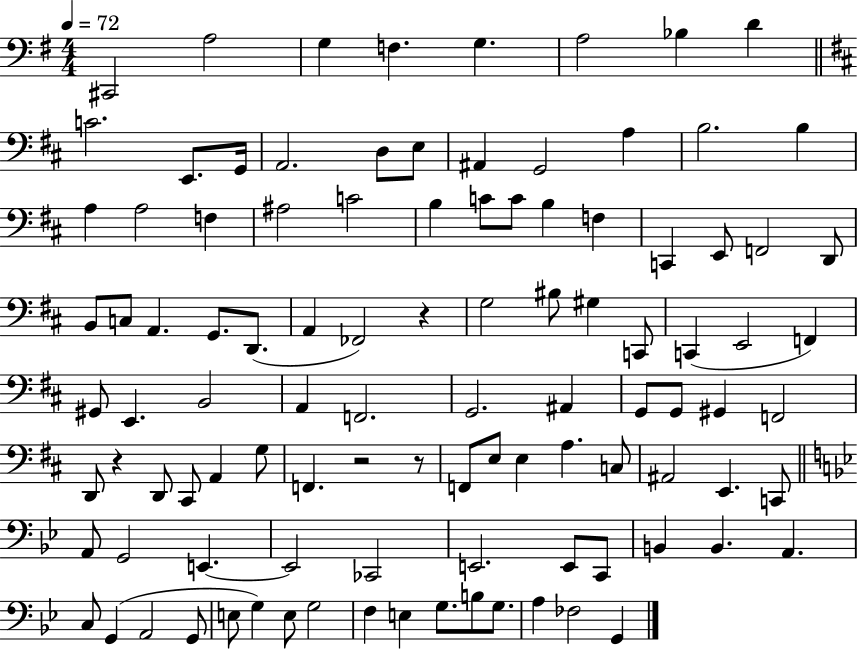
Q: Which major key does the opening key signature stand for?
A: G major